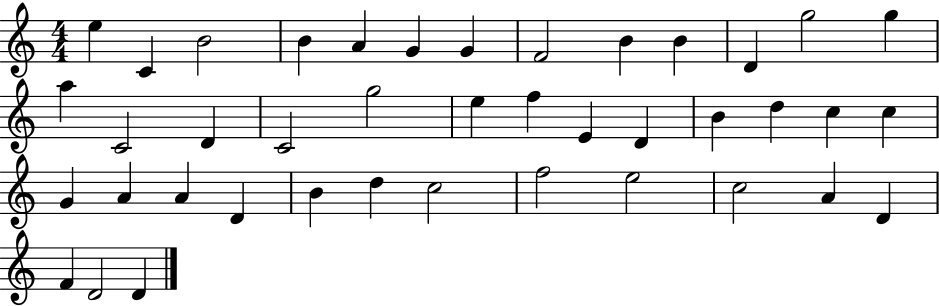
X:1
T:
M:4/4
L:1/8
K:C
e2 C2 B4 | B2 A2 G2 G2 | F4 B2 B2 | D2 g4 g2 |
a2 C4 D2 | C4 g4 | e2 f2 E2 D2 | B2 d2 c2 c2 |
G2 A2 A2 D2 | B2 d2 c4 | f4 e4 | c4 A2 D2 |
F2 D4 D2 |]